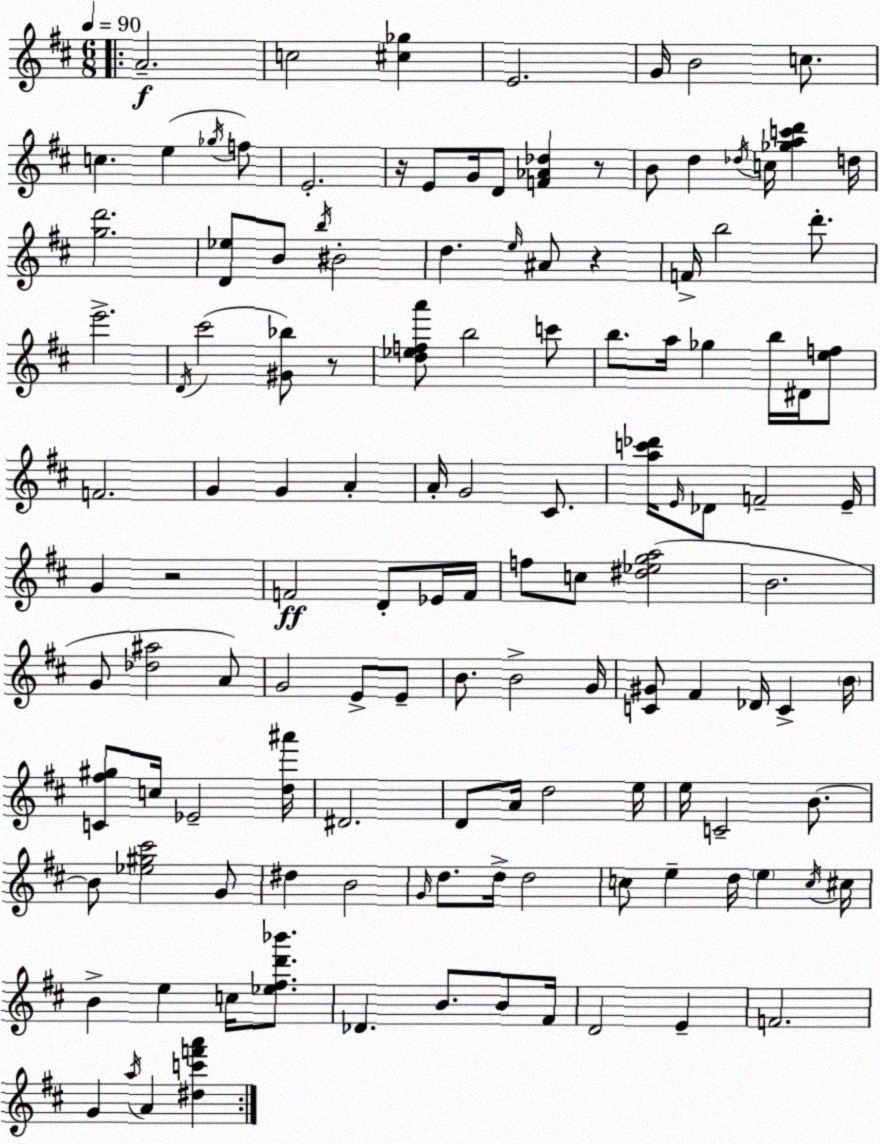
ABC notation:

X:1
T:
M:6/8
L:1/8
Q:1/4=90
K:D
|: !f!!tenuto!A6 | =c4 [^c_g]2 | E6 | G/2 B4 =c3/2 |
=c3 (e2 {/_g/2} =f) | .E6 | z/2 E G/2 D [=F_A_d]2 z | B d2 {/_d/2} =c/2 [_ga=c'=d']2 =d/2 |
[gd']6 | [D_e] B {/b/2} .^B4 | d3 {e/2} ^A z2 | !accent!=F/2 b4 .d'3/2 |
!accent!e'6 | {/D/2} (c'4 [^G_b]) z | [d_e=fa'] b4 =c' | b3/2 a/2 _g2 b/2 ^D/2 [e=f] |
=F6 | G2 G2 .A2 | .A/2 G4 C3/2 | [a=c'_d']/2 {E/2} _D !tenuto!=F4 !tenuto!E/2 |
G2 z4 | !ff!=F4 .D _E/2 =F/2 | =f =c ([^d_ega]4 | B6 |
G [_d^a]4 =A) | G4 !accent!E !tenuto!E | B3/2 !accent!B4 G/2 | [=C^G] F2 _D/2 !accent!=C2 B/2 |
[=Cf^g] =c/2 !tenuto!_E4 [d^a']/2 | ^D6 | D A/2 d4 e/2 | e/2 !tenuto!=C4 B3/2- |
B [_e^gc']4 =G | ^d2 B4 | {G/2} d3/2 !accent!d/2 d4 | =c !tenuto!e2 d/2 e2 {/=c/2} ^c/2 |
!accent!B2 e2 =c/2 [_efd'_b']3/2 | _D3 B3/2 B F/2 | D4 !tenuto!E2 | =F6 |
G2 {/a/2} A2 [^d=c'=f'a']2 :|